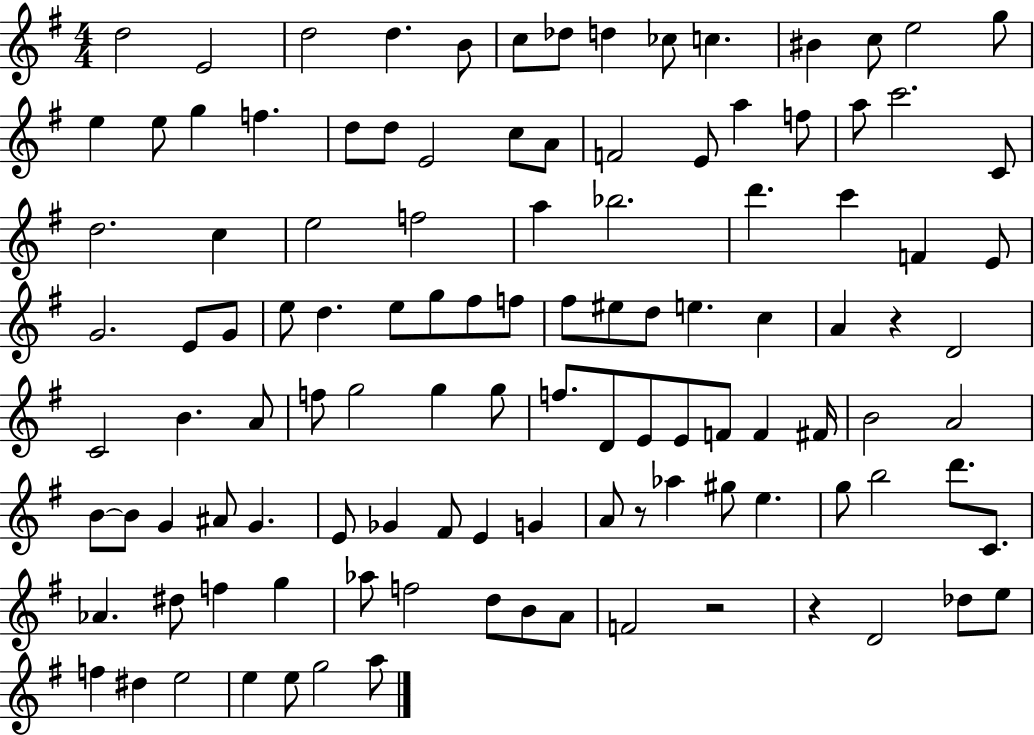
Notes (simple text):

D5/h E4/h D5/h D5/q. B4/e C5/e Db5/e D5/q Cb5/e C5/q. B#4/q C5/e E5/h G5/e E5/q E5/e G5/q F5/q. D5/e D5/e E4/h C5/e A4/e F4/h E4/e A5/q F5/e A5/e C6/h. C4/e D5/h. C5/q E5/h F5/h A5/q Bb5/h. D6/q. C6/q F4/q E4/e G4/h. E4/e G4/e E5/e D5/q. E5/e G5/e F#5/e F5/e F#5/e E#5/e D5/e E5/q. C5/q A4/q R/q D4/h C4/h B4/q. A4/e F5/e G5/h G5/q G5/e F5/e. D4/e E4/e E4/e F4/e F4/q F#4/s B4/h A4/h B4/e B4/e G4/q A#4/e G4/q. E4/e Gb4/q F#4/e E4/q G4/q A4/e R/e Ab5/q G#5/e E5/q. G5/e B5/h D6/e. C4/e. Ab4/q. D#5/e F5/q G5/q Ab5/e F5/h D5/e B4/e A4/e F4/h R/h R/q D4/h Db5/e E5/e F5/q D#5/q E5/h E5/q E5/e G5/h A5/e